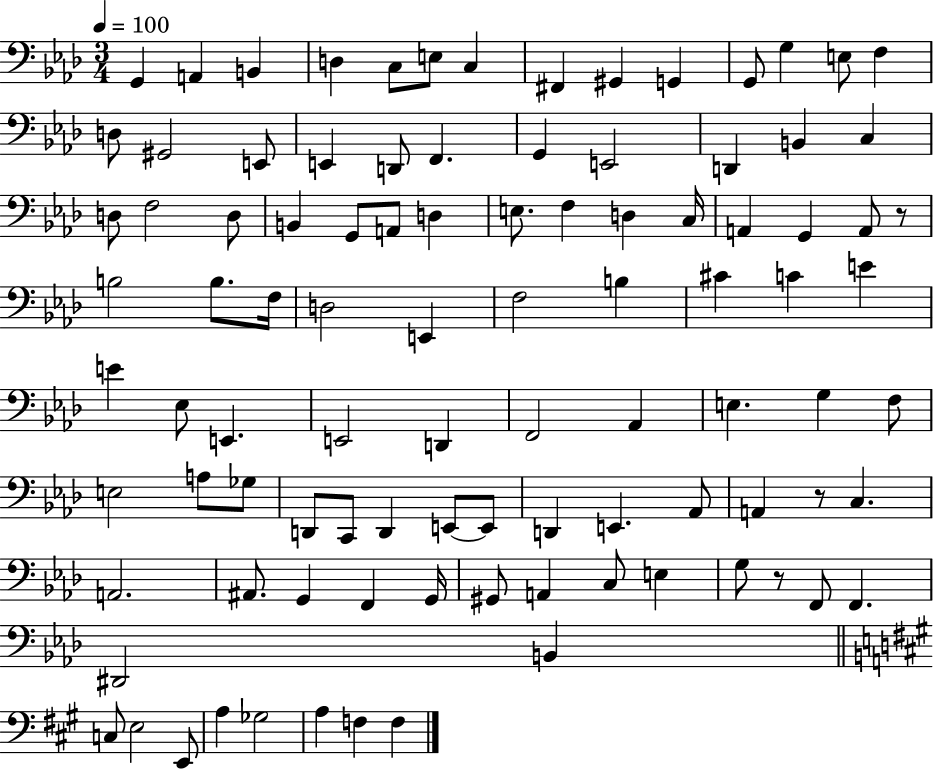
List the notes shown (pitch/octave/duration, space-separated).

G2/q A2/q B2/q D3/q C3/e E3/e C3/q F#2/q G#2/q G2/q G2/e G3/q E3/e F3/q D3/e G#2/h E2/e E2/q D2/e F2/q. G2/q E2/h D2/q B2/q C3/q D3/e F3/h D3/e B2/q G2/e A2/e D3/q E3/e. F3/q D3/q C3/s A2/q G2/q A2/e R/e B3/h B3/e. F3/s D3/h E2/q F3/h B3/q C#4/q C4/q E4/q E4/q Eb3/e E2/q. E2/h D2/q F2/h Ab2/q E3/q. G3/q F3/e E3/h A3/e Gb3/e D2/e C2/e D2/q E2/e E2/e D2/q E2/q. Ab2/e A2/q R/e C3/q. A2/h. A#2/e. G2/q F2/q G2/s G#2/e A2/q C3/e E3/q G3/e R/e F2/e F2/q. D#2/h B2/q C3/e E3/h E2/e A3/q Gb3/h A3/q F3/q F3/q